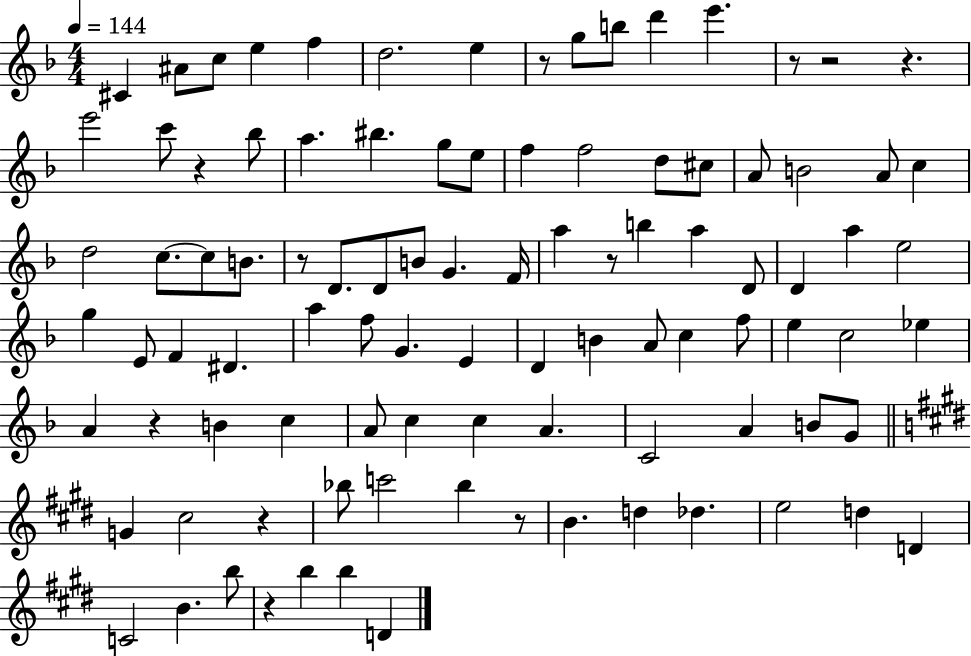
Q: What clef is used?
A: treble